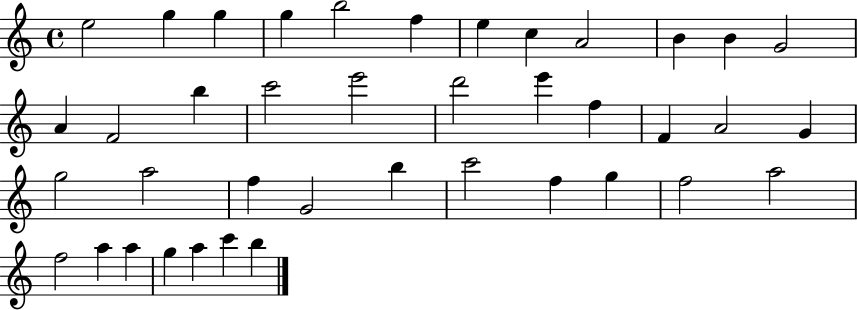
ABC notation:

X:1
T:
M:C
L:1/8
K:C
e4 g2 g2 | g2 b4 f2 | e2 c2 A4 | B2 B2 G4 |
A2 F4 b2 | c'4 e'4 | d'4 e'2 f2 | F2 A4 G2 |
g4 a4 | f2 G4 b2 | c'4 f2 g2 | f4 a4 |
f4 a2 a2 | g2 a2 c'2 b2 |]